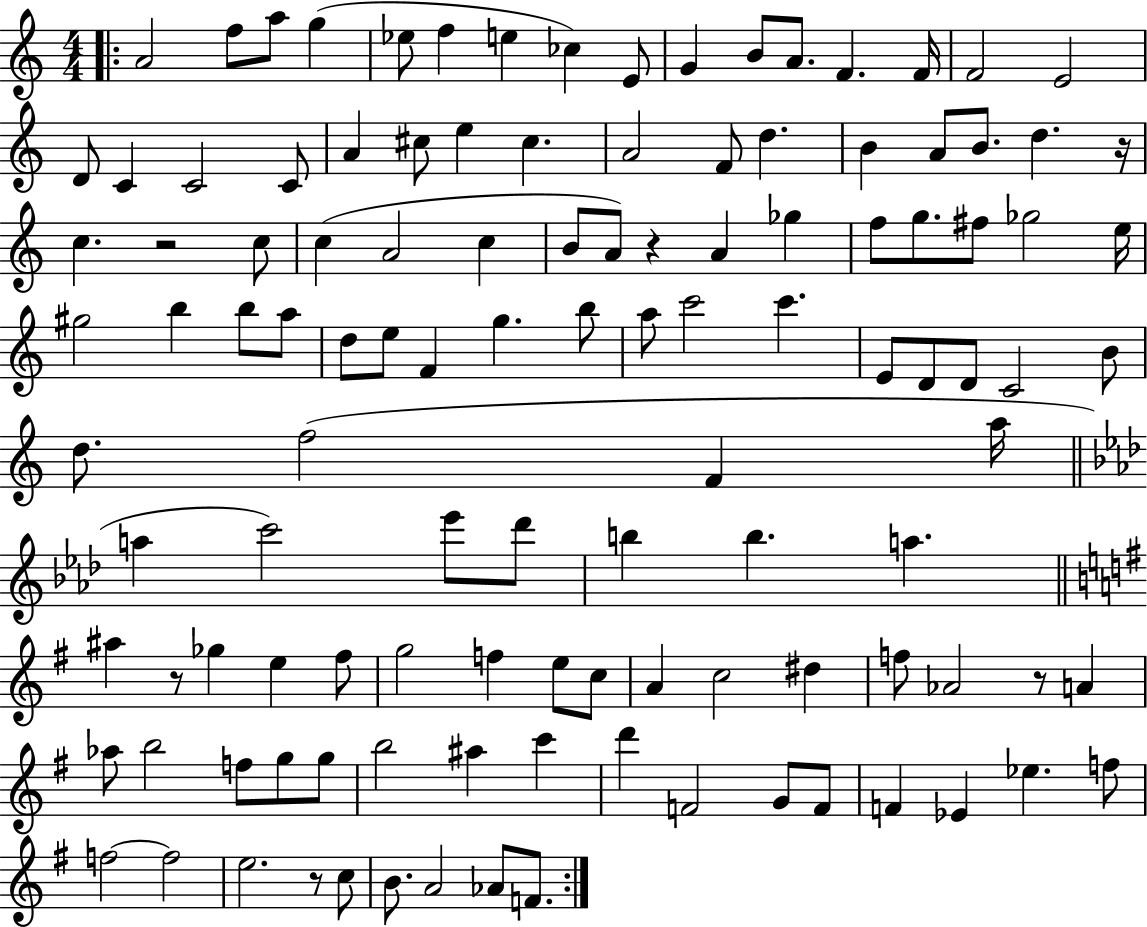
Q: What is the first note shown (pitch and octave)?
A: A4